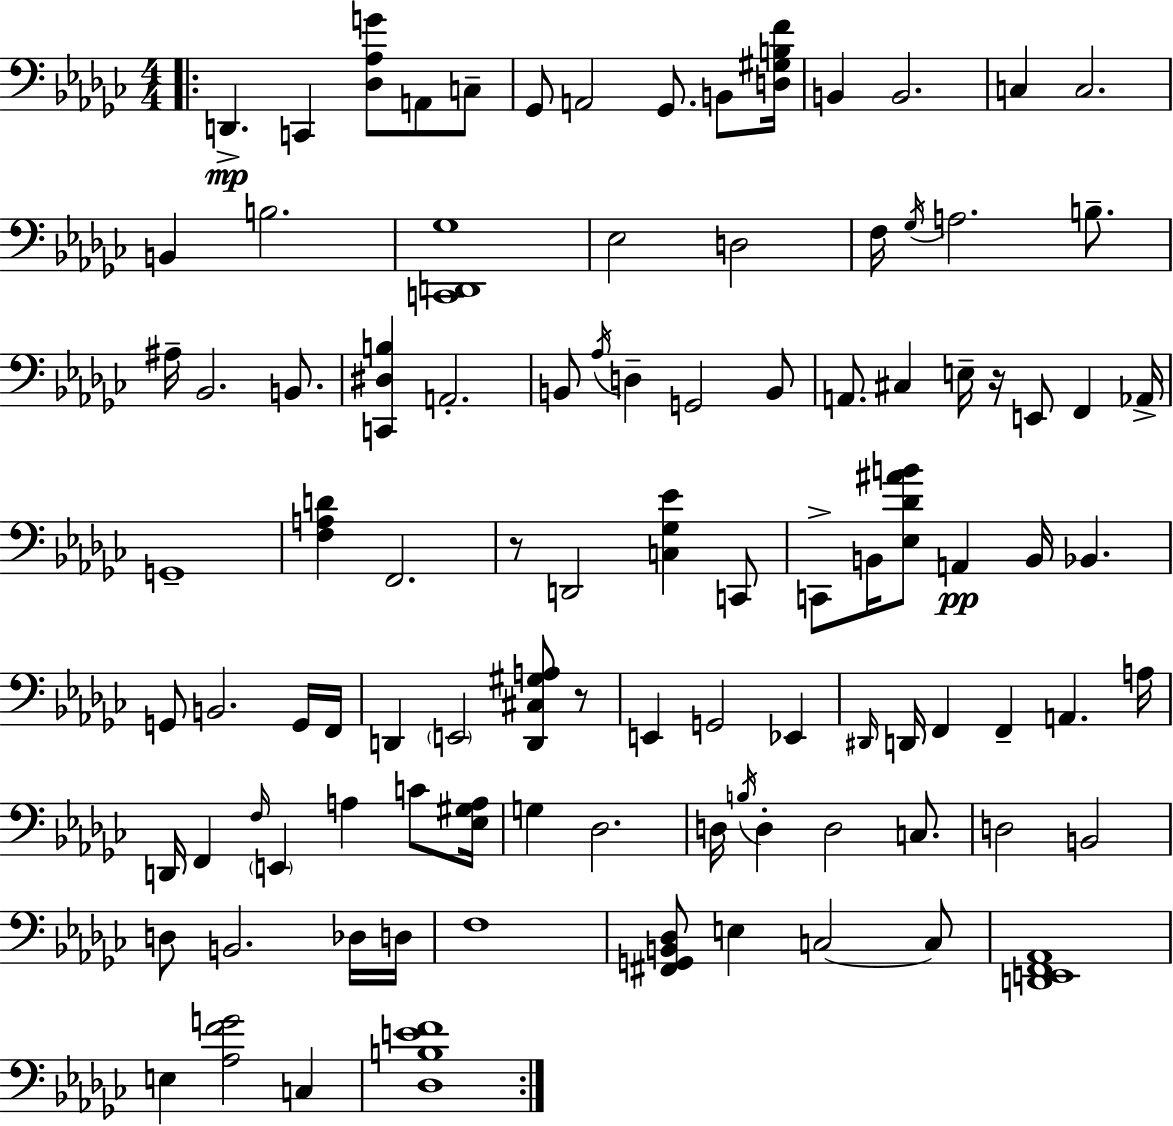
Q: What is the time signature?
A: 4/4